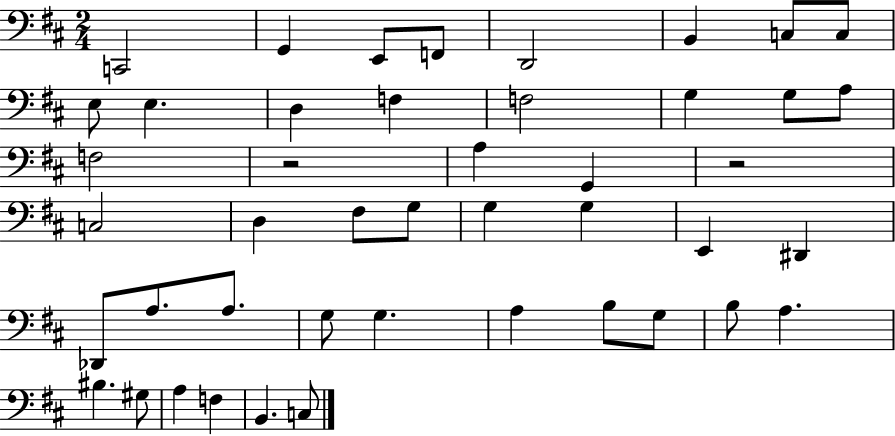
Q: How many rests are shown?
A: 2